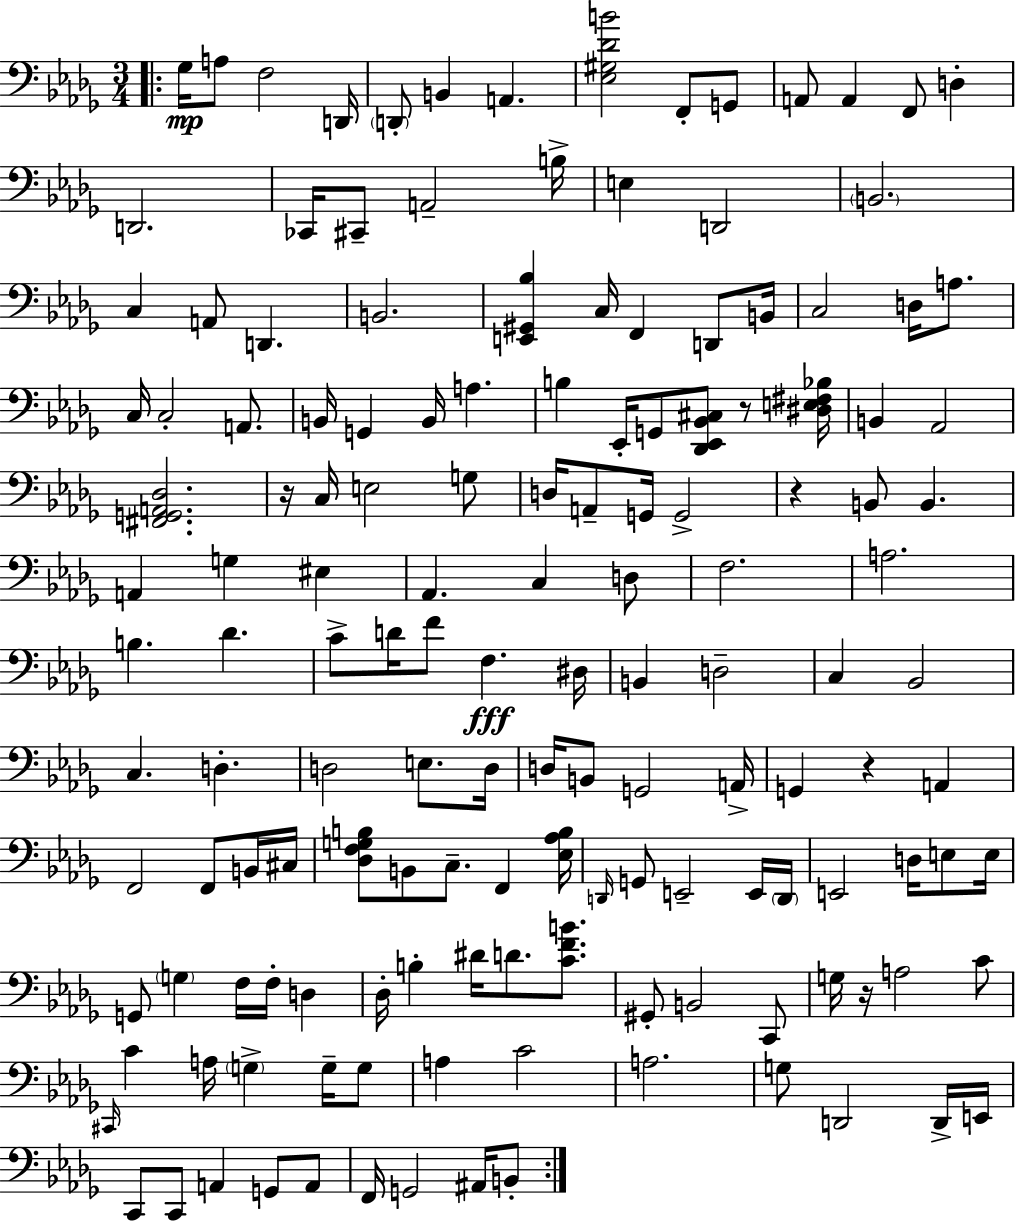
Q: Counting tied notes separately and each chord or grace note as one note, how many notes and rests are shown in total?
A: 149